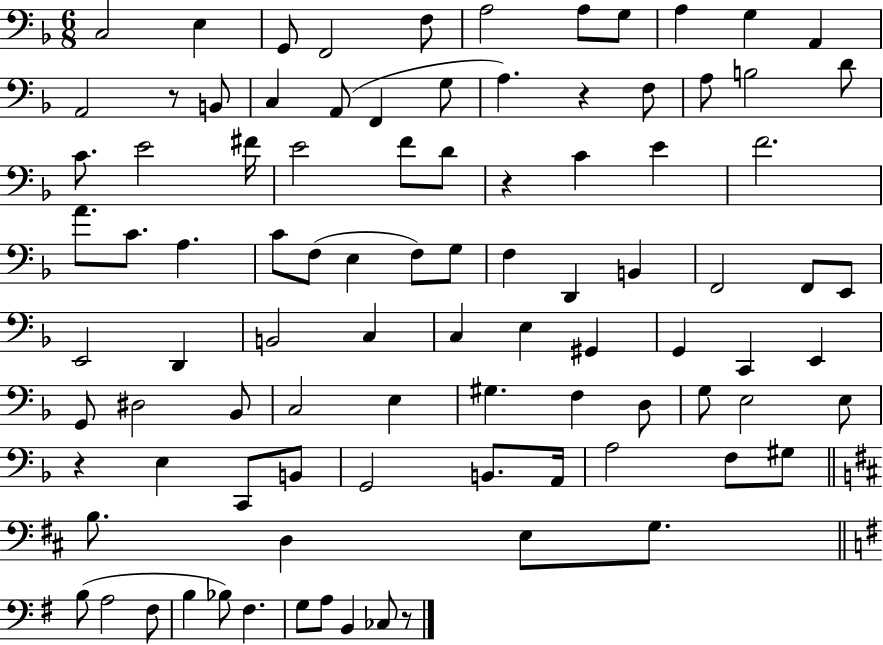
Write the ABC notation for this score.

X:1
T:
M:6/8
L:1/8
K:F clef=bass
C,4 E,2 | G,, F,,4 F, | A,4 A, G, | A,2 G,2 A,,2 |
A,,4 z =B,, | C,2 (A,, F,,2 G, | A,3) z2 F, | A, =B,4 D |
C3/2 E4 ^F/2 | E4 F D | z2 C2 E2 | F6 |
A3/2 C3/2 A,3 | C (F, E,2 F,) G, | F,2 D,,2 =B,,2 | F,,4 F,, E,, |
E,,4 D,,2 | =B,,4 C,2 | C,2 E,2 ^G,,2 | G,,2 C,,2 E,,2 |
G,, ^D,4 B,, | C,4 E,2 | ^G,3 F,2 D, | G, E,4 E, |
z2 E,2 C,, =B,, | G,,4 =B,,3/2 A,,/2 | A,4 F, ^G, ||
K:D clef=bass
B,3/2 D,2 E, G,3/2 ||
K:G clef=bass
(B, A,4 F, | B,2 _B,) F,3 | G, A, B,,2 _C, z |]